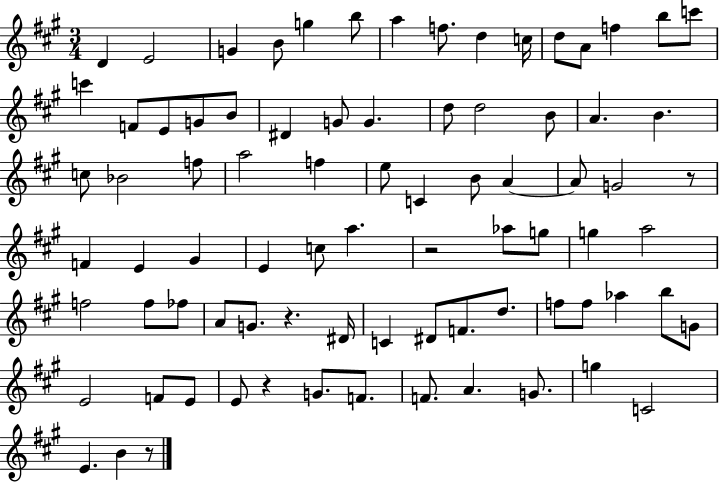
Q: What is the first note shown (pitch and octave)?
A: D4